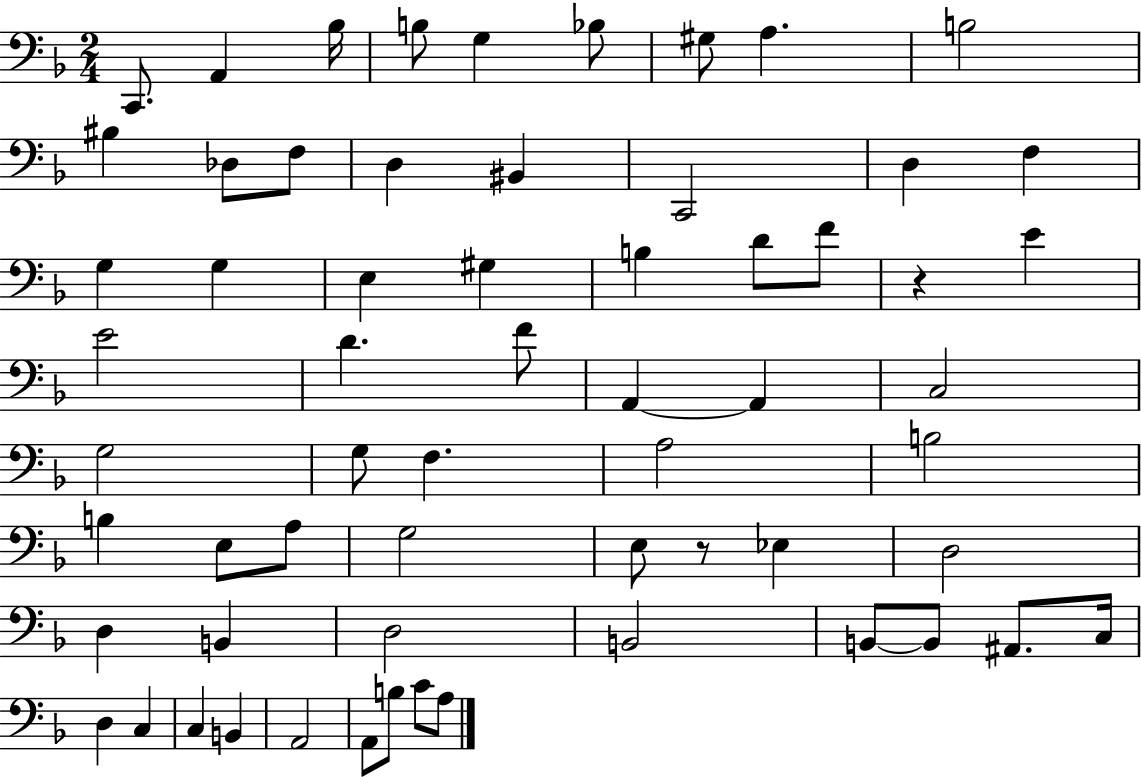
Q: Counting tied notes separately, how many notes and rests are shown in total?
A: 62